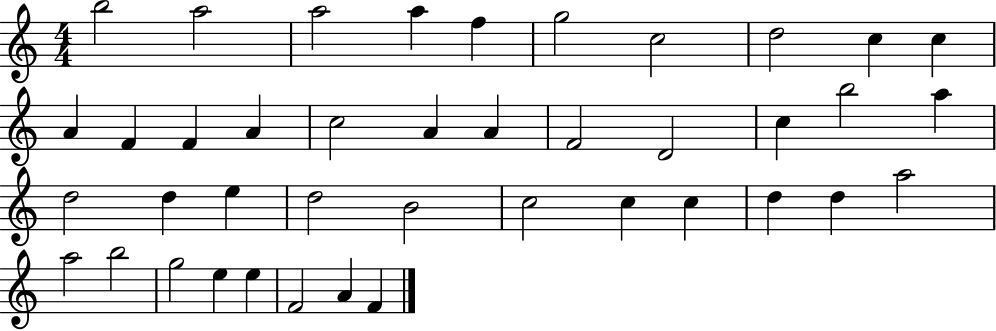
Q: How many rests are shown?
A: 0